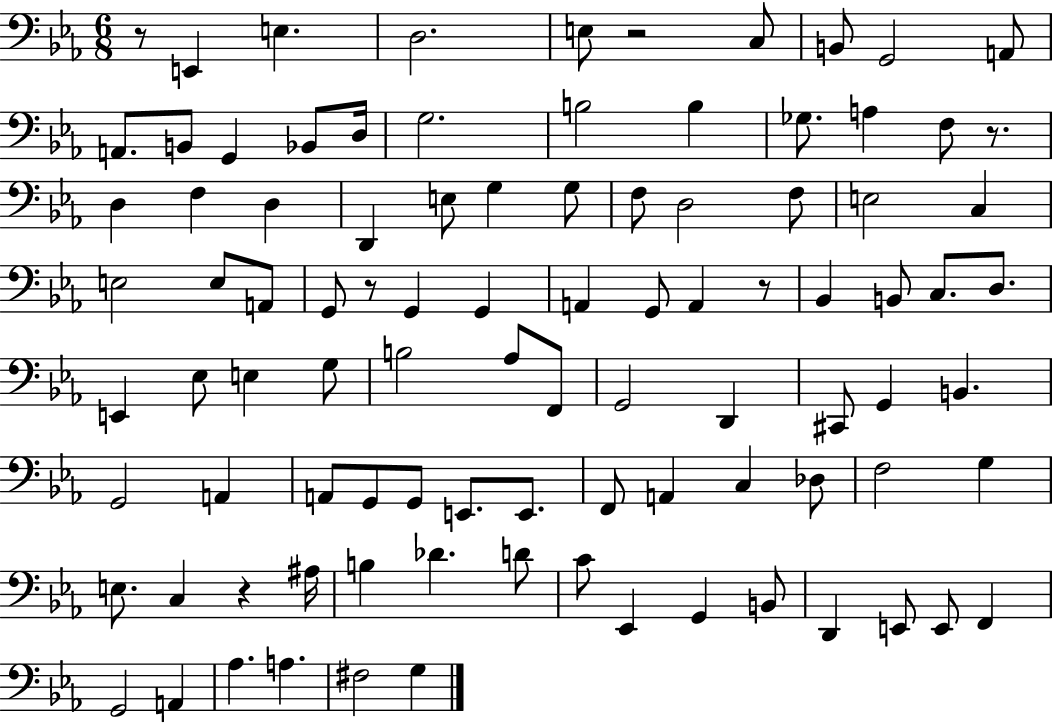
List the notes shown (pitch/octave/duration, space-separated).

R/e E2/q E3/q. D3/h. E3/e R/h C3/e B2/e G2/h A2/e A2/e. B2/e G2/q Bb2/e D3/s G3/h. B3/h B3/q Gb3/e. A3/q F3/e R/e. D3/q F3/q D3/q D2/q E3/e G3/q G3/e F3/e D3/h F3/e E3/h C3/q E3/h E3/e A2/e G2/e R/e G2/q G2/q A2/q G2/e A2/q R/e Bb2/q B2/e C3/e. D3/e. E2/q Eb3/e E3/q G3/e B3/h Ab3/e F2/e G2/h D2/q C#2/e G2/q B2/q. G2/h A2/q A2/e G2/e G2/e E2/e. E2/e. F2/e A2/q C3/q Db3/e F3/h G3/q E3/e. C3/q R/q A#3/s B3/q Db4/q. D4/e C4/e Eb2/q G2/q B2/e D2/q E2/e E2/e F2/q G2/h A2/q Ab3/q. A3/q. F#3/h G3/q